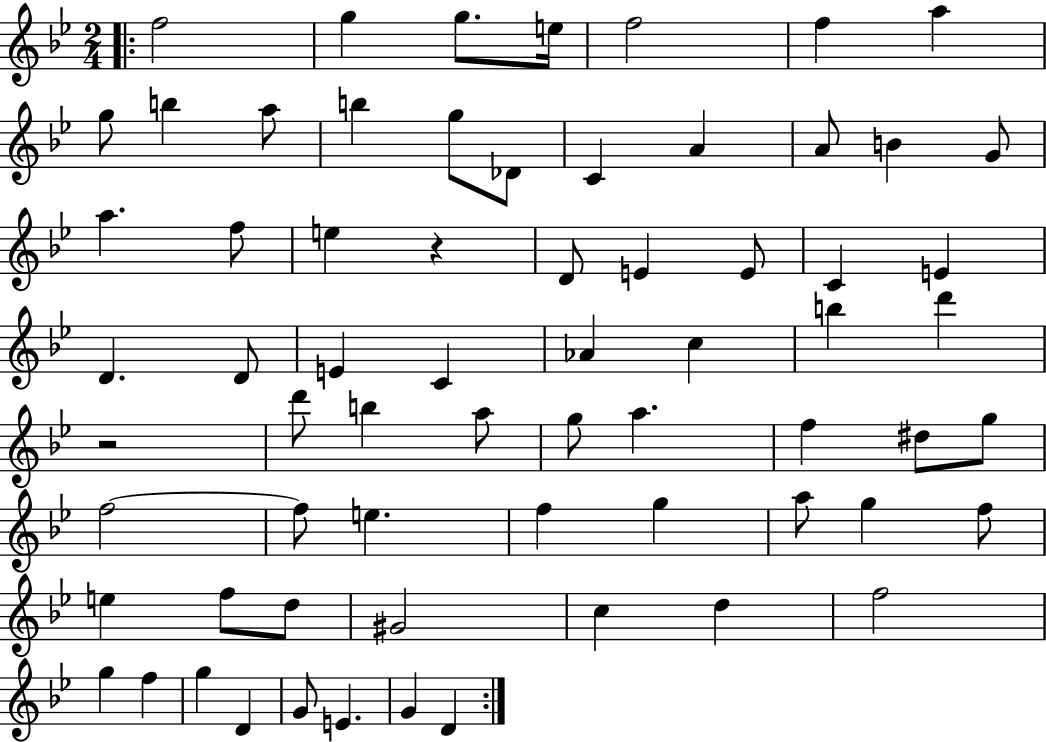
X:1
T:
M:2/4
L:1/8
K:Bb
|: f4 | g2 g3/2 =e/2 | f4 | f2 a2 |
g =b2 a | =b2 g _D | C2 A2 | A =B2 G |
a3 f | =e2 z2 | D =E2 =E | C2 =E2 |
D3 D | =E2 C2 | _A2 c2 | =b2 d'2 |
z4 | d' =b2 a | g a3 | f2 ^d g |
f4- | f =e3 | f2 g2 | a g2 f |
=e2 f d | ^G4 | c2 d2 | f4 |
g2 f2 | g2 D2 | G =E3 | G2 D2 :|